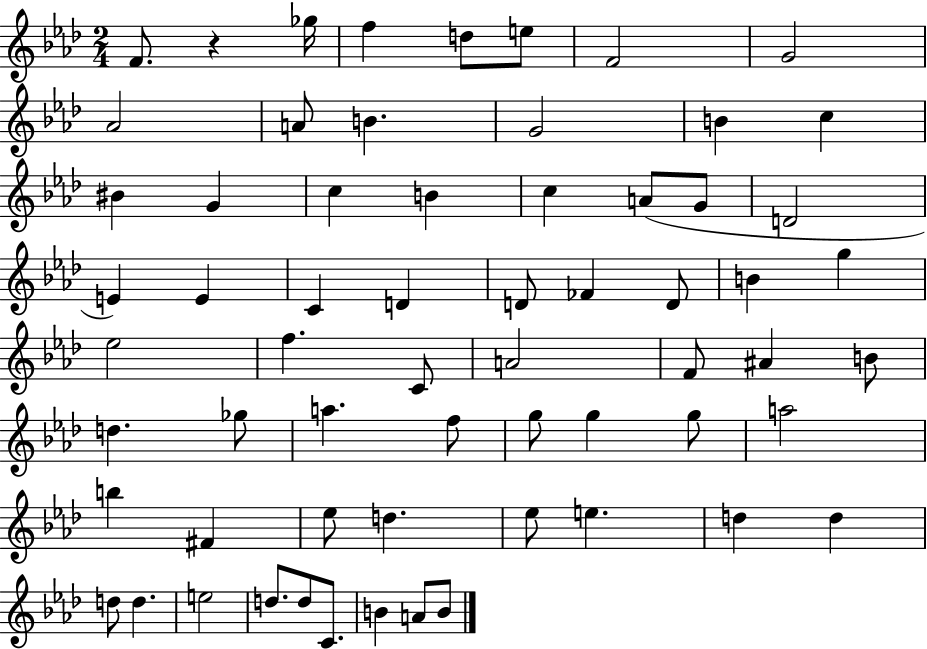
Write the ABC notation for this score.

X:1
T:
M:2/4
L:1/8
K:Ab
F3/2 z2 _g/2 | f2 =d =e | F4 | G4 |
A4 | =A =B3 | G4 | =B2 c2 |
^B2 G2 | c2 =B2 | c2 (=A G | =D4 |
=E2) =E2 | C2 =D2 | =D _F2 =D | =B2 g2 |
e4 | f3 C | =A4 | F ^A2 =B |
=d3 _g | =a3 f | g g2 g | =a4 |
=b2 ^F2 | e =d3 | e =e3 | =d2 =d2 |
=d =d3 | =e4 | =d3/2 =d C3/2 | =B2 =A =B |]